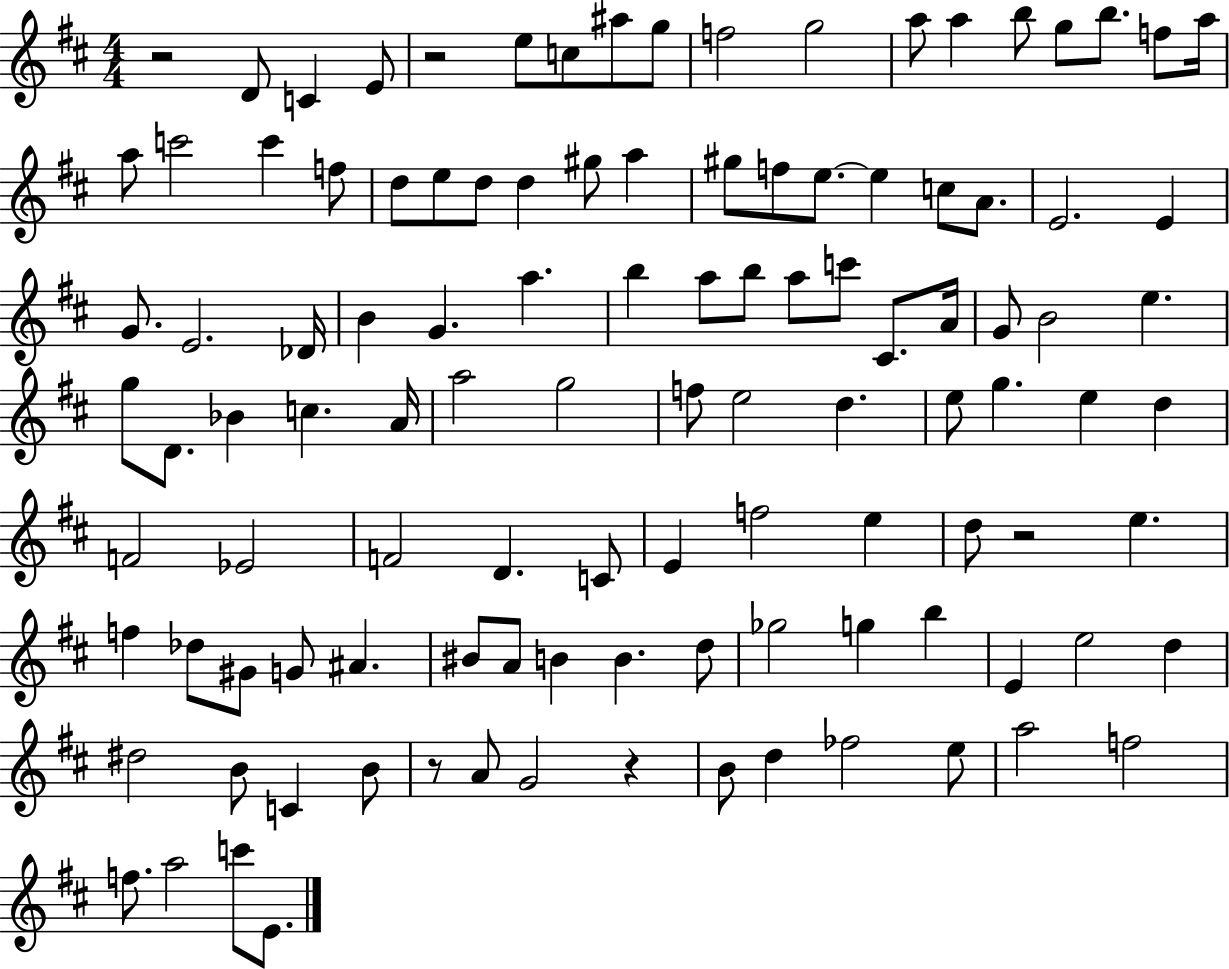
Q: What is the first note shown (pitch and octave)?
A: D4